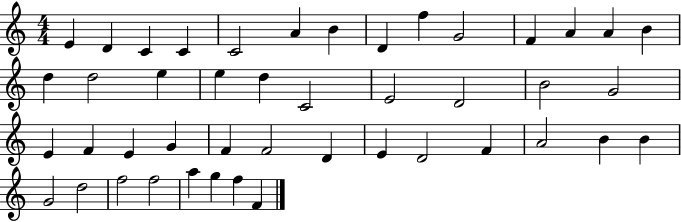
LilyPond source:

{
  \clef treble
  \numericTimeSignature
  \time 4/4
  \key c \major
  e'4 d'4 c'4 c'4 | c'2 a'4 b'4 | d'4 f''4 g'2 | f'4 a'4 a'4 b'4 | \break d''4 d''2 e''4 | e''4 d''4 c'2 | e'2 d'2 | b'2 g'2 | \break e'4 f'4 e'4 g'4 | f'4 f'2 d'4 | e'4 d'2 f'4 | a'2 b'4 b'4 | \break g'2 d''2 | f''2 f''2 | a''4 g''4 f''4 f'4 | \bar "|."
}